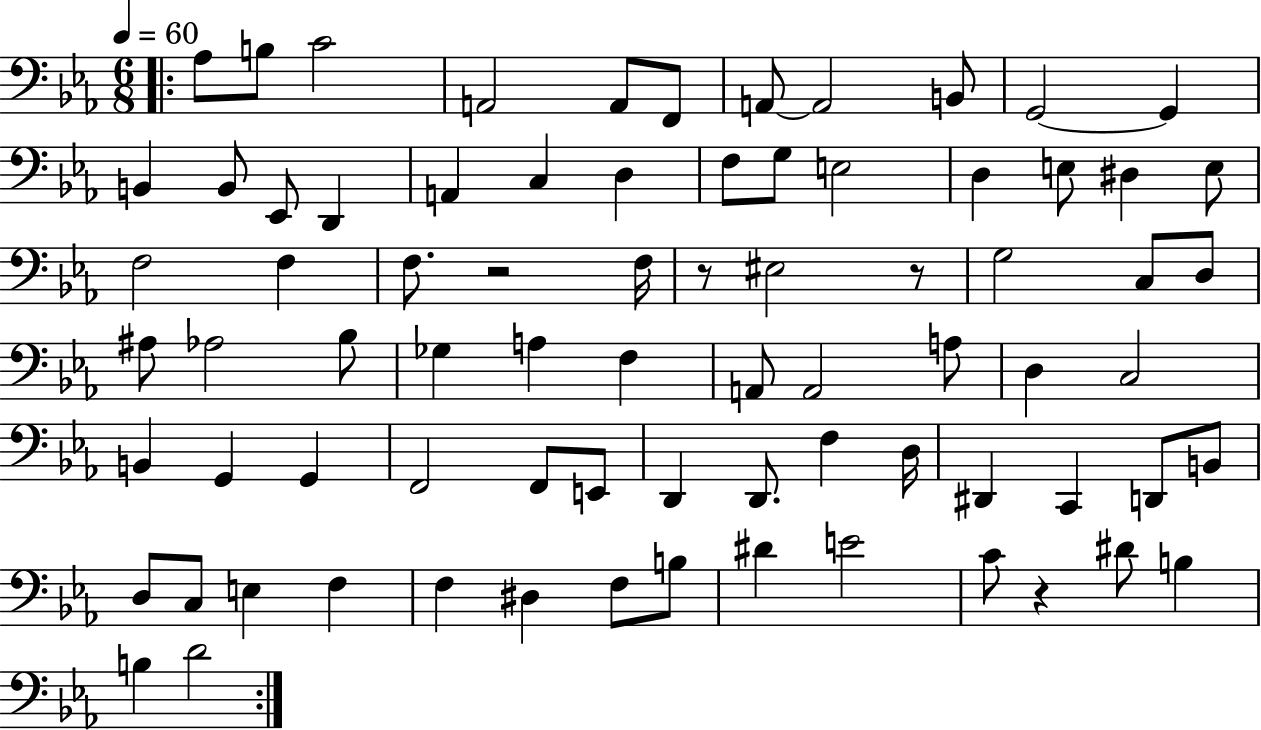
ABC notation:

X:1
T:
M:6/8
L:1/8
Q:1/4=60
K:Eb clef=bass
|: A, =B, C4 | =A,,4 =A,, F,, | =A,,- =A,,4 =B,, | G,,4- G,,2 |
=B,,2 =B,, E,, D,,2 | =A,,2 C,2 D,2 | F, G, =E,4 | D,2 =E, ^D,2 =E, |
F,4 F,2 | F,3/2 z4 F,/2 | z ^E,4 z | G,4 C, D, |
^A, _A,4 B, | _G,2 =A,2 F,2 | =A,, =A,,4 =A, | D,2 C,4 |
=B,,2 G,,2 G,,2 | F,,4 F,, =E,, | D,,2 D,,3/2 F,2 D,/2 | ^D,,2 C,,2 =D,, =B,, |
D, C, =E,2 F,2 | F,2 ^D,2 F, =B, | ^D2 =E4 | C z2 ^D =B,2 |
=B,2 D4 :|